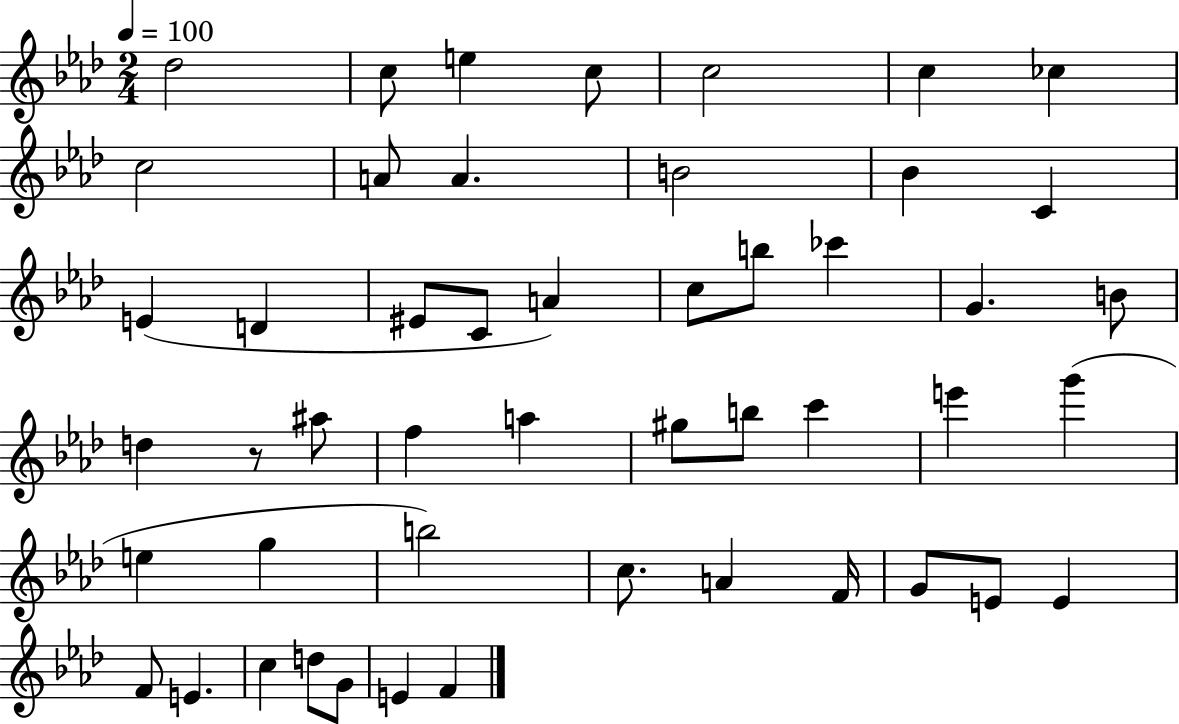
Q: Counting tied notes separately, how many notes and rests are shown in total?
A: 49